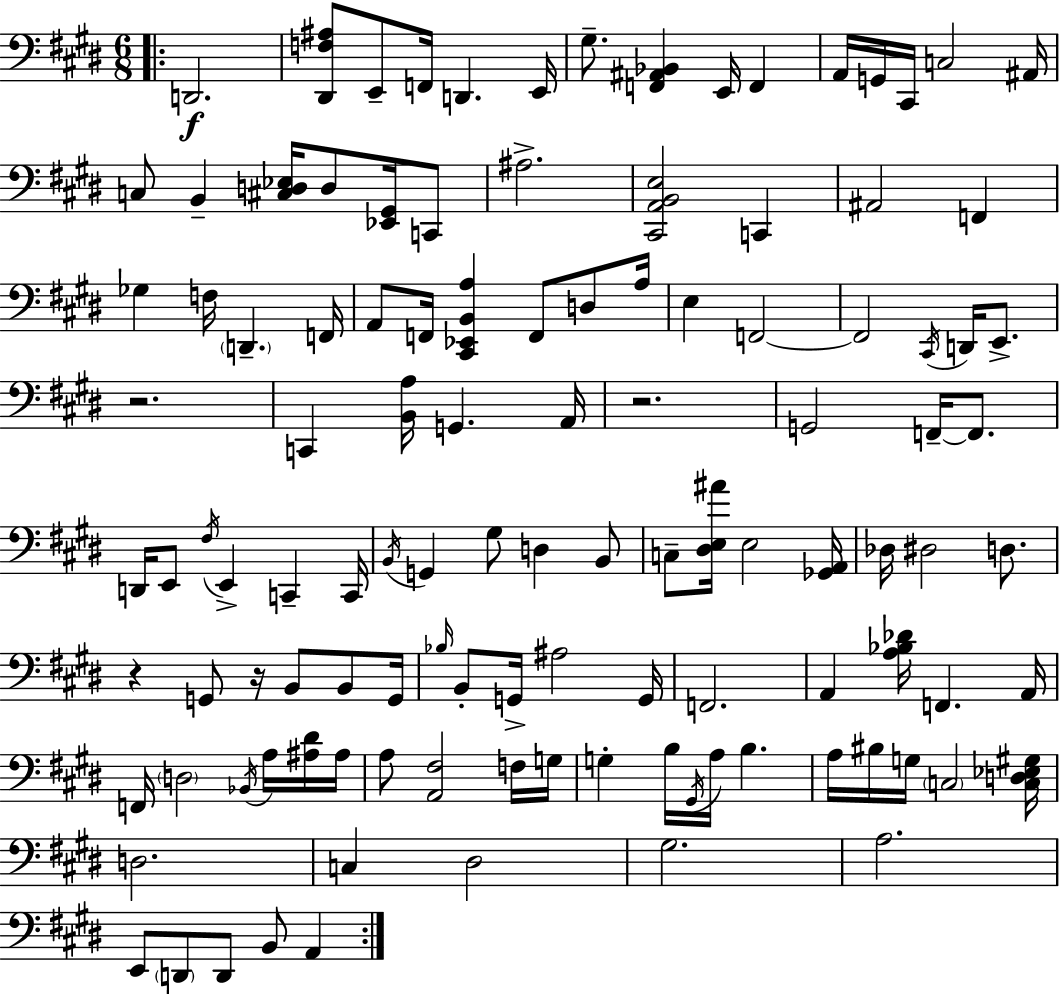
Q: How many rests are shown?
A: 4